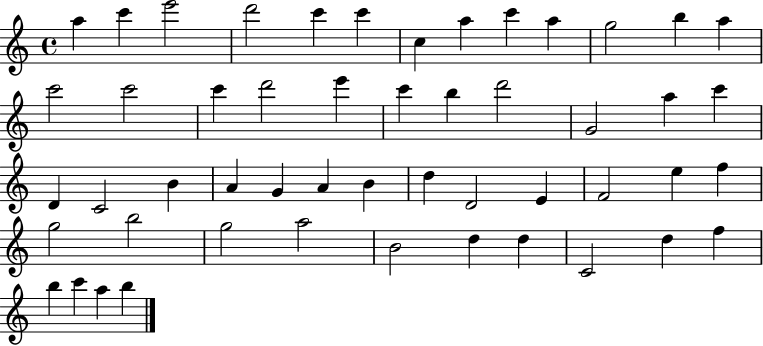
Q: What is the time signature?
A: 4/4